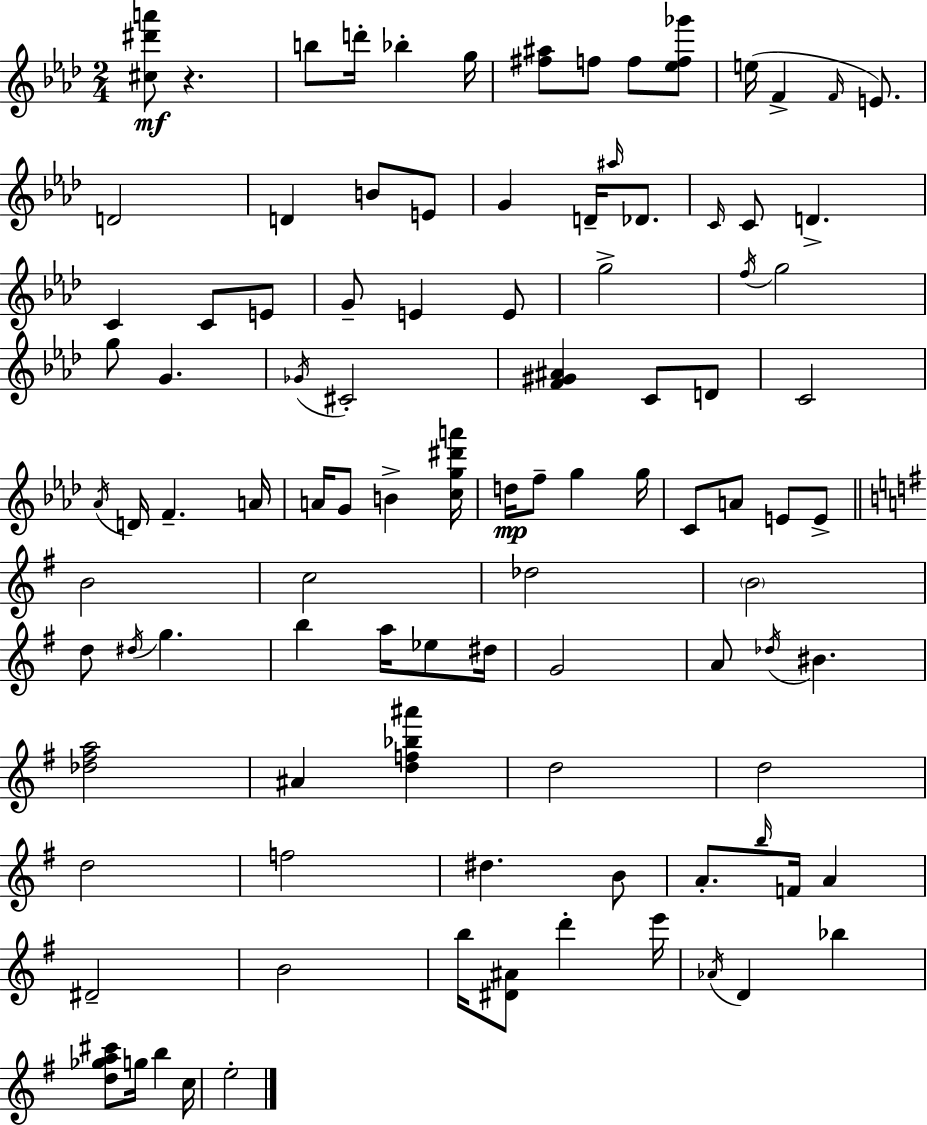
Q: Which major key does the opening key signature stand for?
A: Ab major